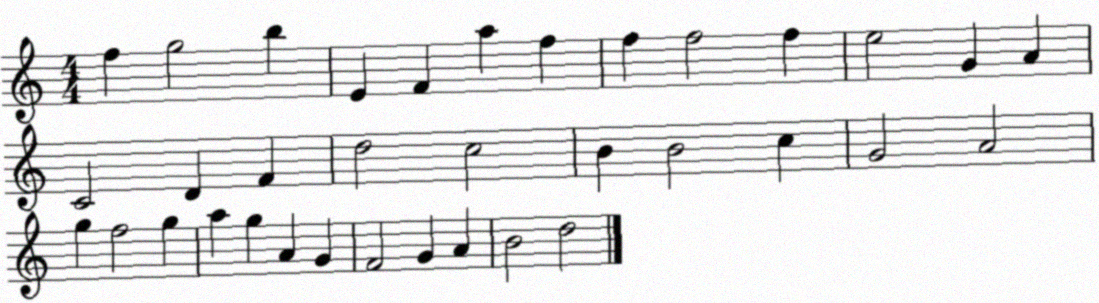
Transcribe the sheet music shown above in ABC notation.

X:1
T:
M:4/4
L:1/8
K:C
f2 g4 b2 | E2 F2 a2 f2 | f2 f4 f2 | e4 G2 A2 |
C4 D2 F2 | d4 c4 | B2 B4 c2 | G4 A4 |
g2 f4 g2 | a2 g2 A2 G2 | F4 G2 A2 | B4 d4 |]